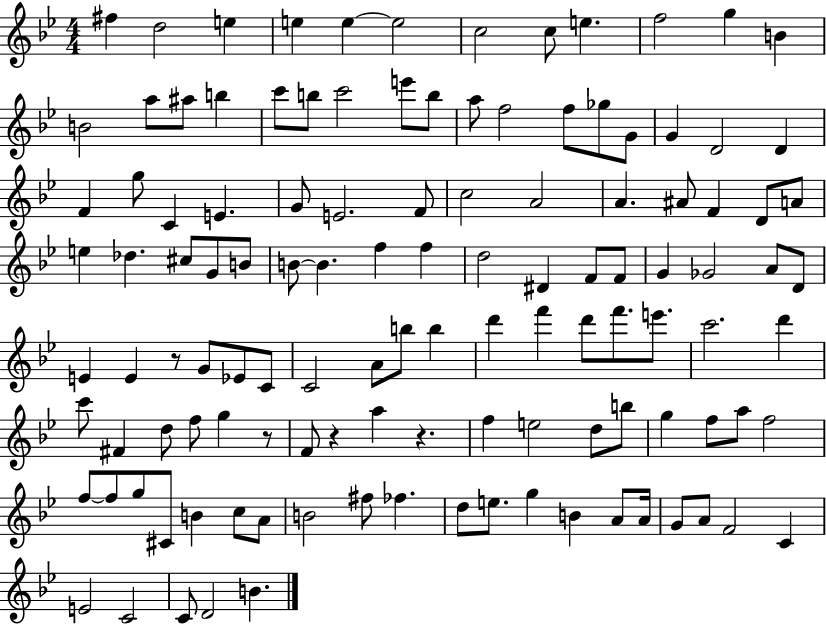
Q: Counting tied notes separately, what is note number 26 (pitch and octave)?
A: G4